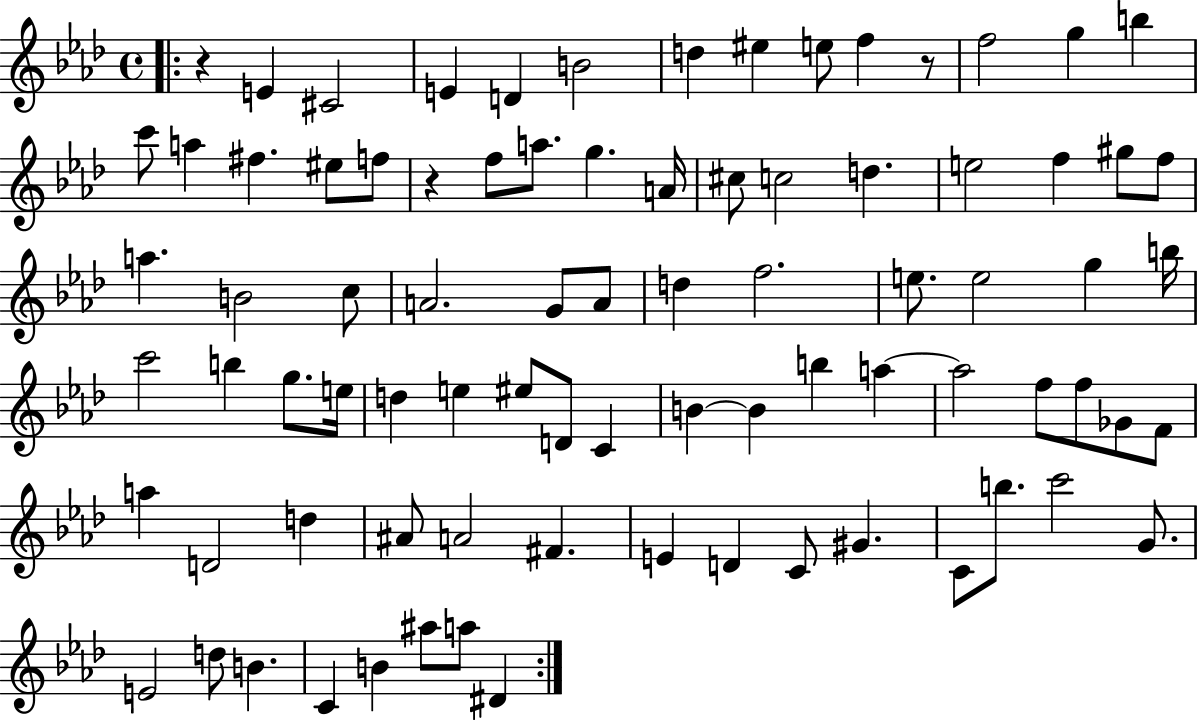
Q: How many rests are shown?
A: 3